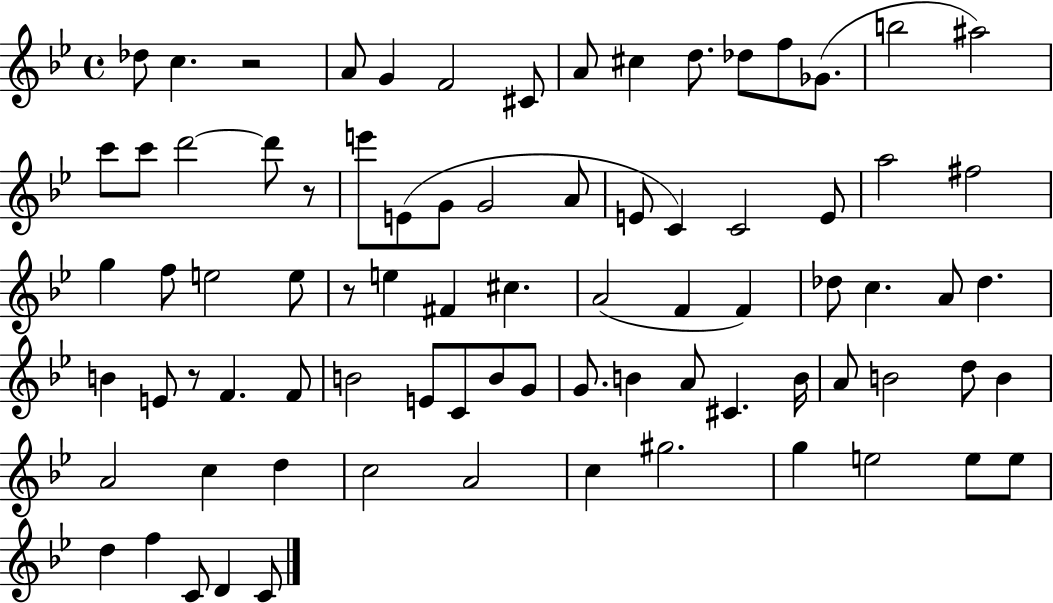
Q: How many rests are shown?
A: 4